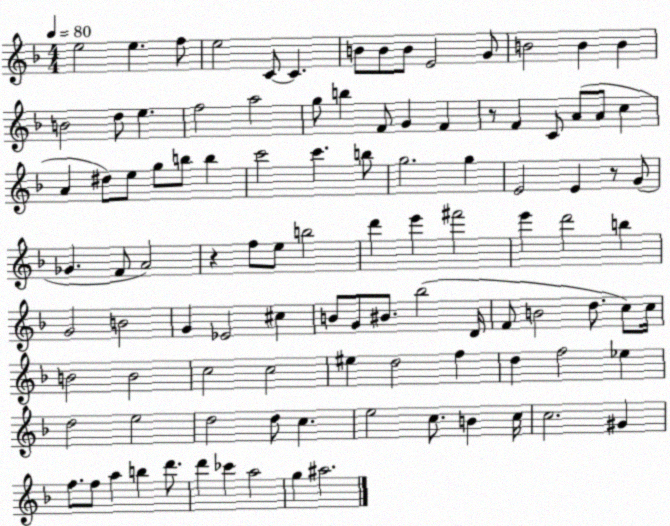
X:1
T:
M:4/4
L:1/8
Q:1/4=80
K:F
e4 e3 f | e4 C- C3 | =B =B =B E4 G | =B4 =B2 =B2 |
=B4 d e3 | f4 a4 | g =b2 F G2 F2 | z F2 C (A A c2 |
A2 ^d) e g =b =b2 | c'4 c'3 =b | g6 g2 | E4 E2 z (G |
_G3 F A4) | z2 f e =b4 | d'2 e'2 ^f'4 | e'2 d'4 =b2 |
G4 =B4 | G2 _E4 ^c2 | =B G ^B3/2 (_b4 D/2 | F =B4 d3/2 c) c/2 |
=B4 =B4 | c4 c4 | ^e2 d4 f2 | d2 f4 _e2 |
d4 e4 | d4 d c3 | e4 c3/2 =B2 c/2 | c6 ^G2 |
f3/2 f a2 =b2 d'3/2 | d'2 _c'2 a4 | g2 ^a6 |]